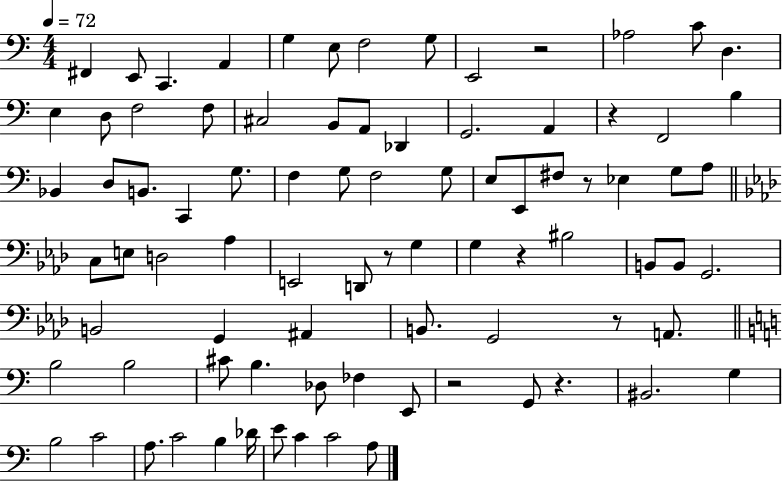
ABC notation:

X:1
T:
M:4/4
L:1/8
Q:1/4=72
K:C clef=bass
^F,,2 E,, C,,3 A,,2 | G,2 E, F,4 G, | E,,4 z4 | _A,4 C D,3 |
E,2 D, F,4 F, | ^C,4 B,, A,, _D,,2 | G,,6 A,,2 | z2 F,,4 B,2 |
_B,,2 D, =B,,3/2 C,,2 G,3/2 | F,2 G, F,4 G, | E, E,, ^F, z _E,2 G, A, ||
K:Fm clef=bass
C, =E, =D,4 A,2 | =E,,4 =D,, z G,2 | G,2 z2 ^B,4 | =B,, =B,, G,,6 |
=B,,4 G,,2 ^A,,2 | =B,,3/2 G,,4 z =A,,3/2 ||
K:Am clef=bass
B,4 B,4 | ^C B,3 _D, _F,2 E,, | z4 G,, z3 | ^B,,6 G,2 |
B,4 C4 | A,3/2 C4 B,2 _D/2 | E C2 C4 A, |]